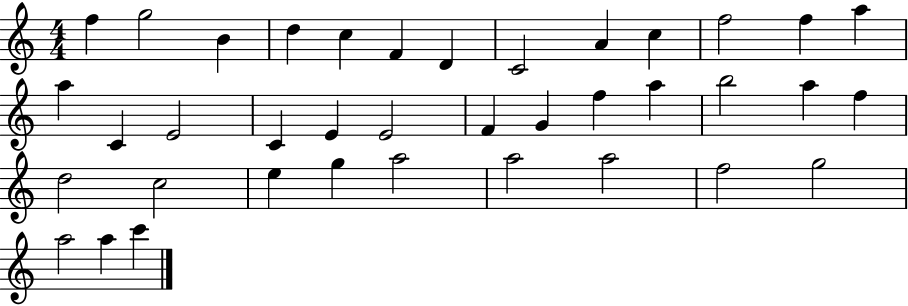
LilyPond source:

{
  \clef treble
  \numericTimeSignature
  \time 4/4
  \key c \major
  f''4 g''2 b'4 | d''4 c''4 f'4 d'4 | c'2 a'4 c''4 | f''2 f''4 a''4 | \break a''4 c'4 e'2 | c'4 e'4 e'2 | f'4 g'4 f''4 a''4 | b''2 a''4 f''4 | \break d''2 c''2 | e''4 g''4 a''2 | a''2 a''2 | f''2 g''2 | \break a''2 a''4 c'''4 | \bar "|."
}